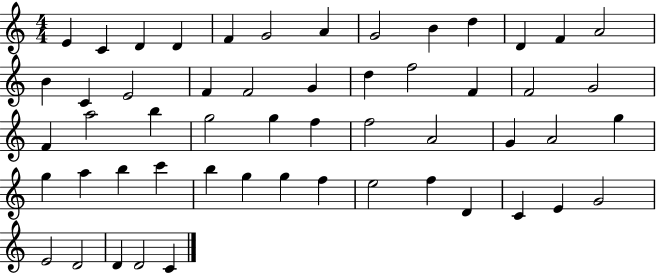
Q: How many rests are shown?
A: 0